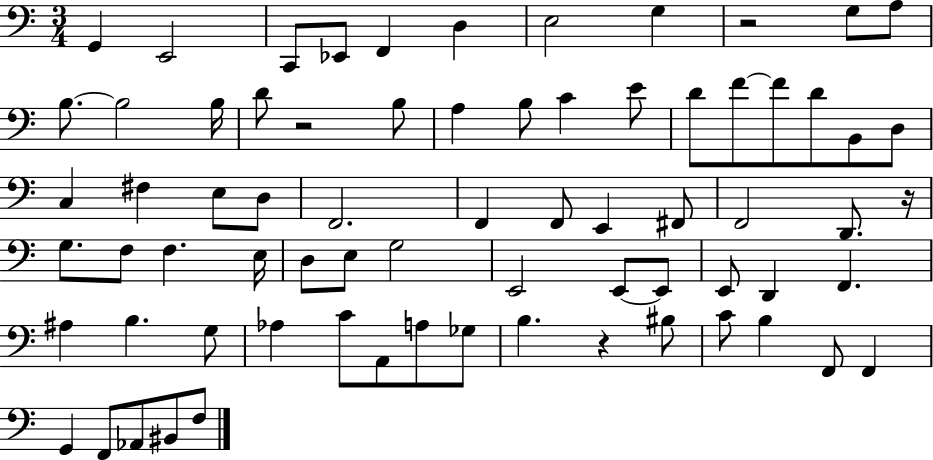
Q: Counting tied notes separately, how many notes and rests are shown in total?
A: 72